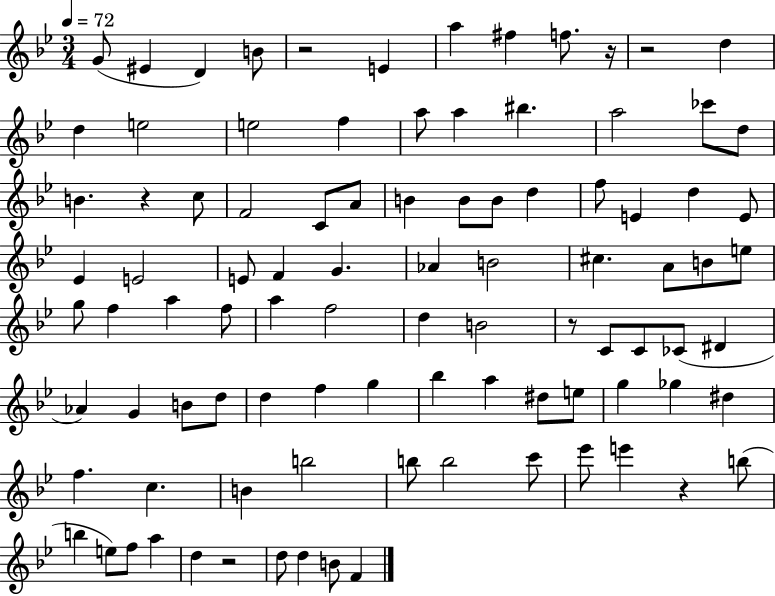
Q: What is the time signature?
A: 3/4